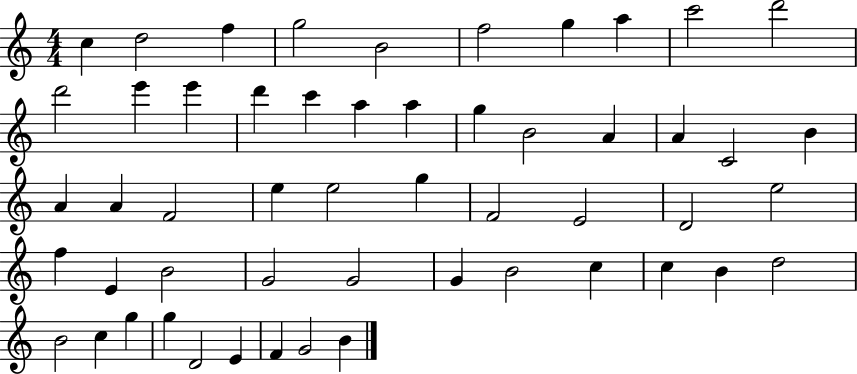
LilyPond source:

{
  \clef treble
  \numericTimeSignature
  \time 4/4
  \key c \major
  c''4 d''2 f''4 | g''2 b'2 | f''2 g''4 a''4 | c'''2 d'''2 | \break d'''2 e'''4 e'''4 | d'''4 c'''4 a''4 a''4 | g''4 b'2 a'4 | a'4 c'2 b'4 | \break a'4 a'4 f'2 | e''4 e''2 g''4 | f'2 e'2 | d'2 e''2 | \break f''4 e'4 b'2 | g'2 g'2 | g'4 b'2 c''4 | c''4 b'4 d''2 | \break b'2 c''4 g''4 | g''4 d'2 e'4 | f'4 g'2 b'4 | \bar "|."
}